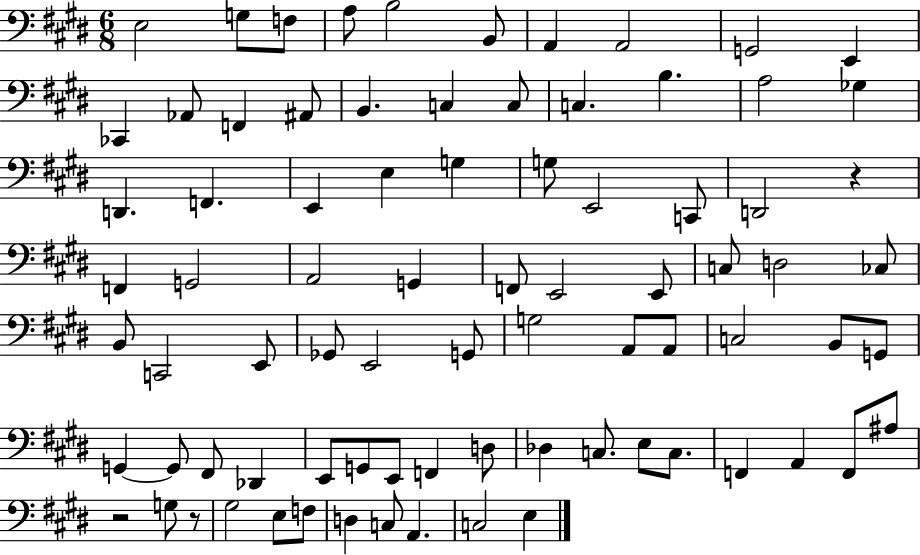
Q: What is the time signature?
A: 6/8